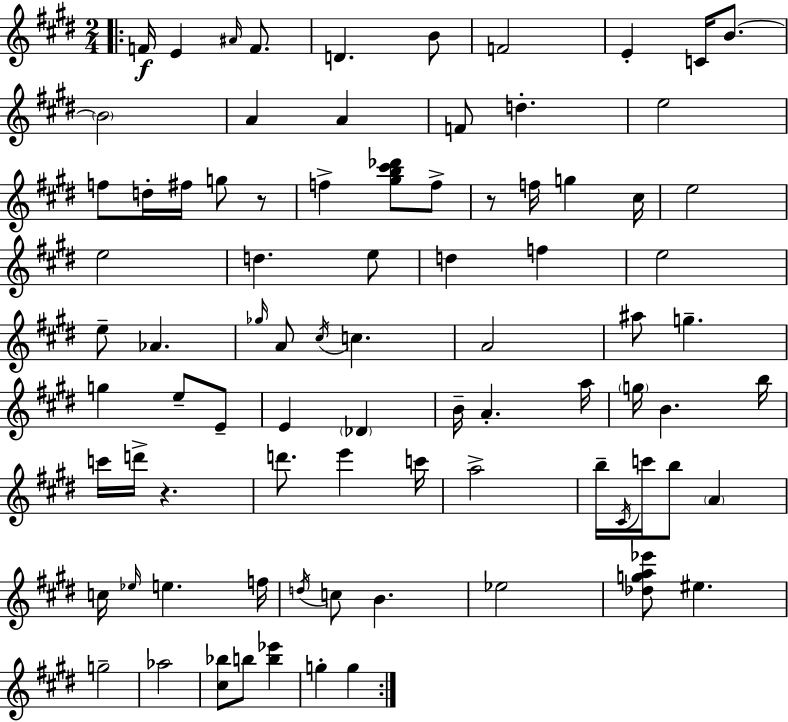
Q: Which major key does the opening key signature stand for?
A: E major